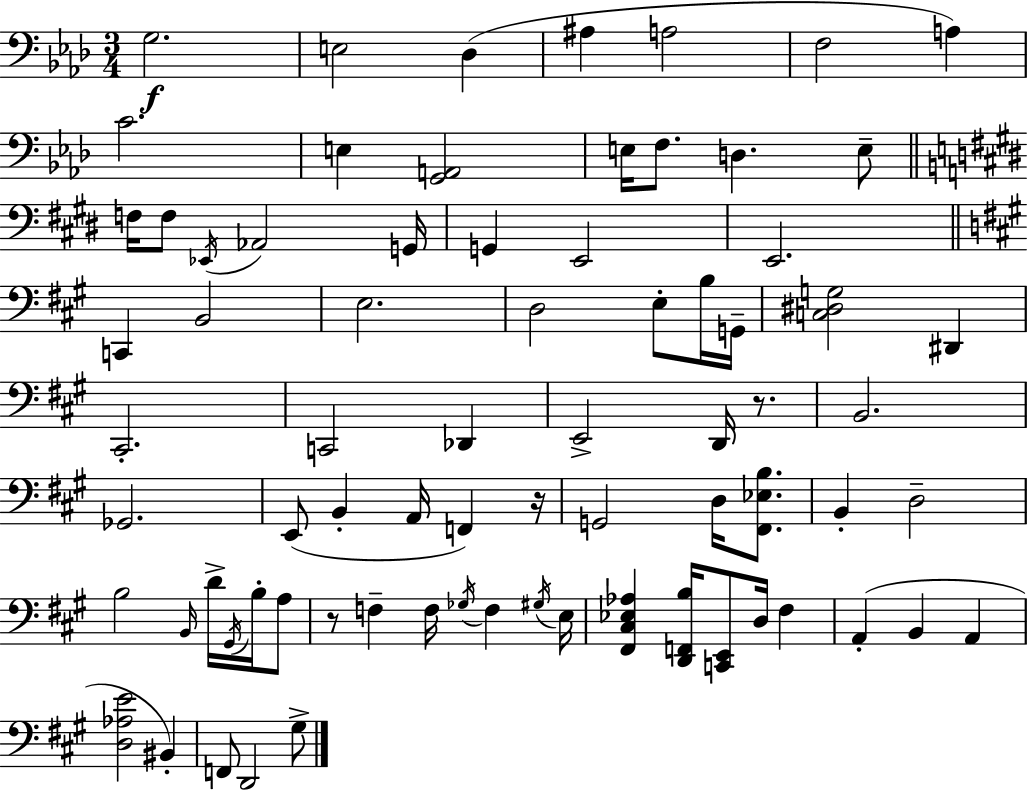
{
  \clef bass
  \numericTimeSignature
  \time 3/4
  \key f \minor
  g2.\f | e2 des4( | ais4 a2 | f2 a4) | \break c'2. | e4 <g, a,>2 | e16 f8. d4. e8-- | \bar "||" \break \key e \major f16 f8 \acciaccatura { ees,16 } aes,2 g,16 | g,4 e,2 | e,2. | \bar "||" \break \key a \major c,4 b,2 | e2. | d2 e8-. b16 g,16-- | <c dis g>2 dis,4 | \break cis,2.-. | c,2 des,4 | e,2-> d,16 r8. | b,2. | \break ges,2. | e,8( b,4-. a,16 f,4) r16 | g,2 d16 <fis, ees b>8. | b,4-. d2-- | \break b2 \grace { b,16 } d'16-> \acciaccatura { gis,16 } b16-. a8 | r8 f4-- f16 \acciaccatura { ges16 } f4 \acciaccatura { gis16 } e16 | <fis, cis ees aes>4 <d, f, b>16 <c, e,>8 d16 fis4 | a,4-.( b,4 a,4 | \break <d aes e'>2 bis,4-.) | f,8 d,2 gis8-> | \bar "|."
}